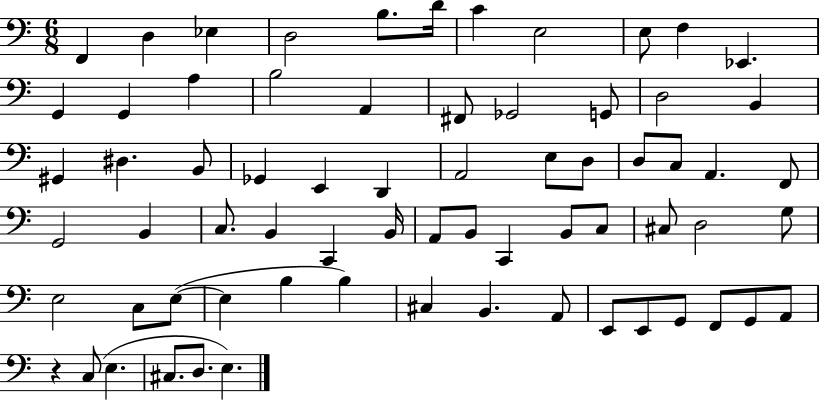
{
  \clef bass
  \numericTimeSignature
  \time 6/8
  \key c \major
  f,4 d4 ees4 | d2 b8. d'16 | c'4 e2 | e8 f4 ees,4. | \break g,4 g,4 a4 | b2 a,4 | fis,8 ges,2 g,8 | d2 b,4 | \break gis,4 dis4. b,8 | ges,4 e,4 d,4 | a,2 e8 d8 | d8 c8 a,4. f,8 | \break g,2 b,4 | c8. b,4 c,4 b,16 | a,8 b,8 c,4 b,8 c8 | cis8 d2 g8 | \break e2 c8 e8~( | e4 b4 b4) | cis4 b,4. a,8 | e,8 e,8 g,8 f,8 g,8 a,8 | \break r4 c8( e4. | cis8. d8. e4.) | \bar "|."
}